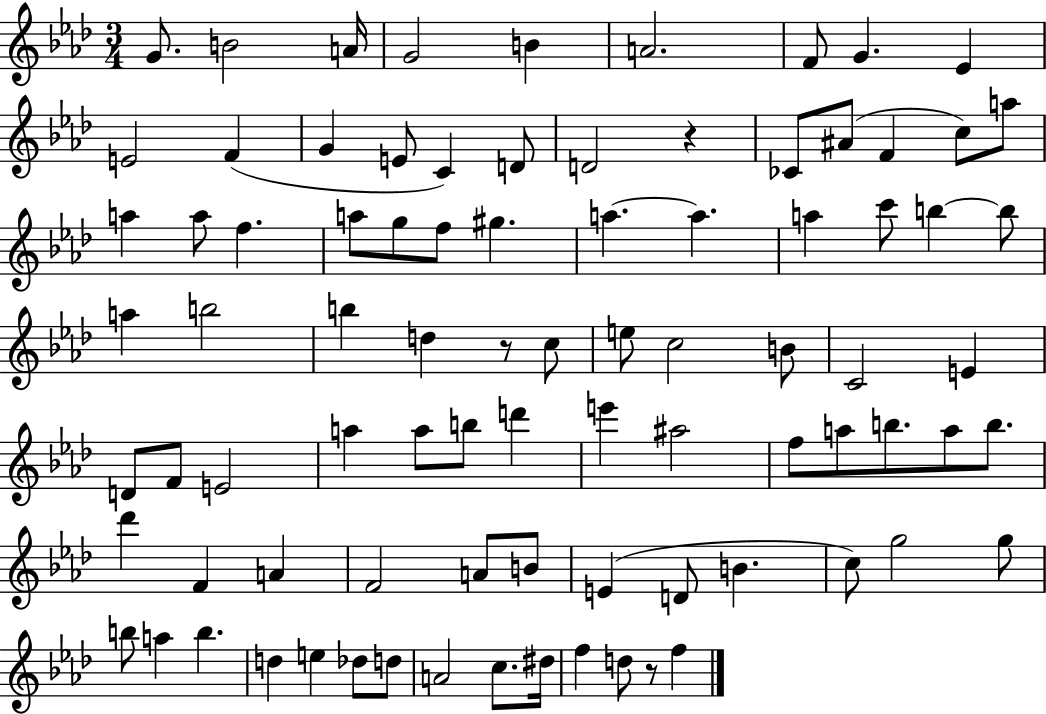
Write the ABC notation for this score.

X:1
T:
M:3/4
L:1/8
K:Ab
G3/2 =B4 =A/2 | G4 =B2 | =A6 | F G3 E2 |
=E4 (F2 | G2 =E C2) =D | =D4 z2 | _C (^A F2 =c) =a |
=a2 =a f3 | =a g f ^g3 | =a3- =a3 | =a2 c' =b2- =b |
=a2 =b4 | =b2 =d2 z c | =e c4 =B | C4 =E2 |
=D F =E4 | =a2 =a =b =d'2 | =e'2 ^a4 | f =a =b3/2 =a =b3/2 |
d'2 F2 =A2 | F4 =A =B | (=E2 =D =B3 | c) g4 g |
=b =a2 =b3 | =d2 =e2 _d =d | =A4 c3/2 ^d/2 | f2 =d z f2 |]